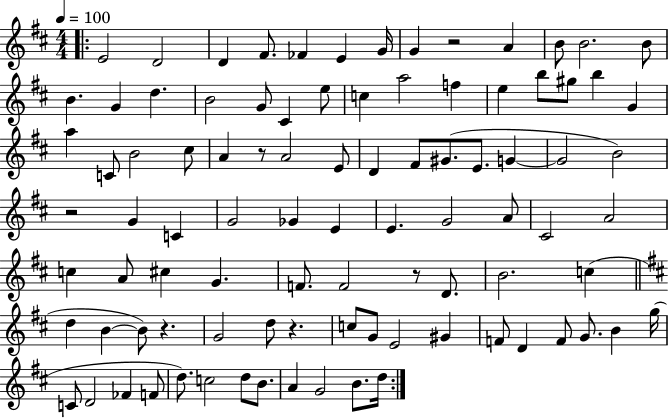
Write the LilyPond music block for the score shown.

{
  \clef treble
  \numericTimeSignature
  \time 4/4
  \key d \major
  \tempo 4 = 100
  \repeat volta 2 { \bar ".|:" e'2 d'2 | d'4 fis'8. fes'4 e'4 g'16 | g'4 r2 a'4 | b'8 b'2. b'8 | \break b'4. g'4 d''4. | b'2 g'8 cis'4 e''8 | c''4 a''2 f''4 | e''4 b''8 gis''8 b''4 g'4 | \break a''4 c'8 b'2 cis''8 | a'4 r8 a'2 e'8 | d'4 fis'8 gis'8.( e'8. g'4~ | g'2 b'2) | \break r2 g'4 c'4 | g'2 ges'4 e'4 | e'4. g'2 a'8 | cis'2 a'2 | \break c''4 a'8 cis''4 g'4. | f'8. f'2 r8 d'8. | b'2. c''4( | \bar "||" \break \key d \major d''4 b'4~ b'8) r4. | g'2 d''8 r4. | c''8 g'8 e'2 gis'4 | f'8 d'4 f'8 g'8. b'4 g''16( | \break c'8 d'2 fes'4 f'8 | d''8.) c''2 d''8 b'8. | a'4 g'2 b'8. d''16 | }
}